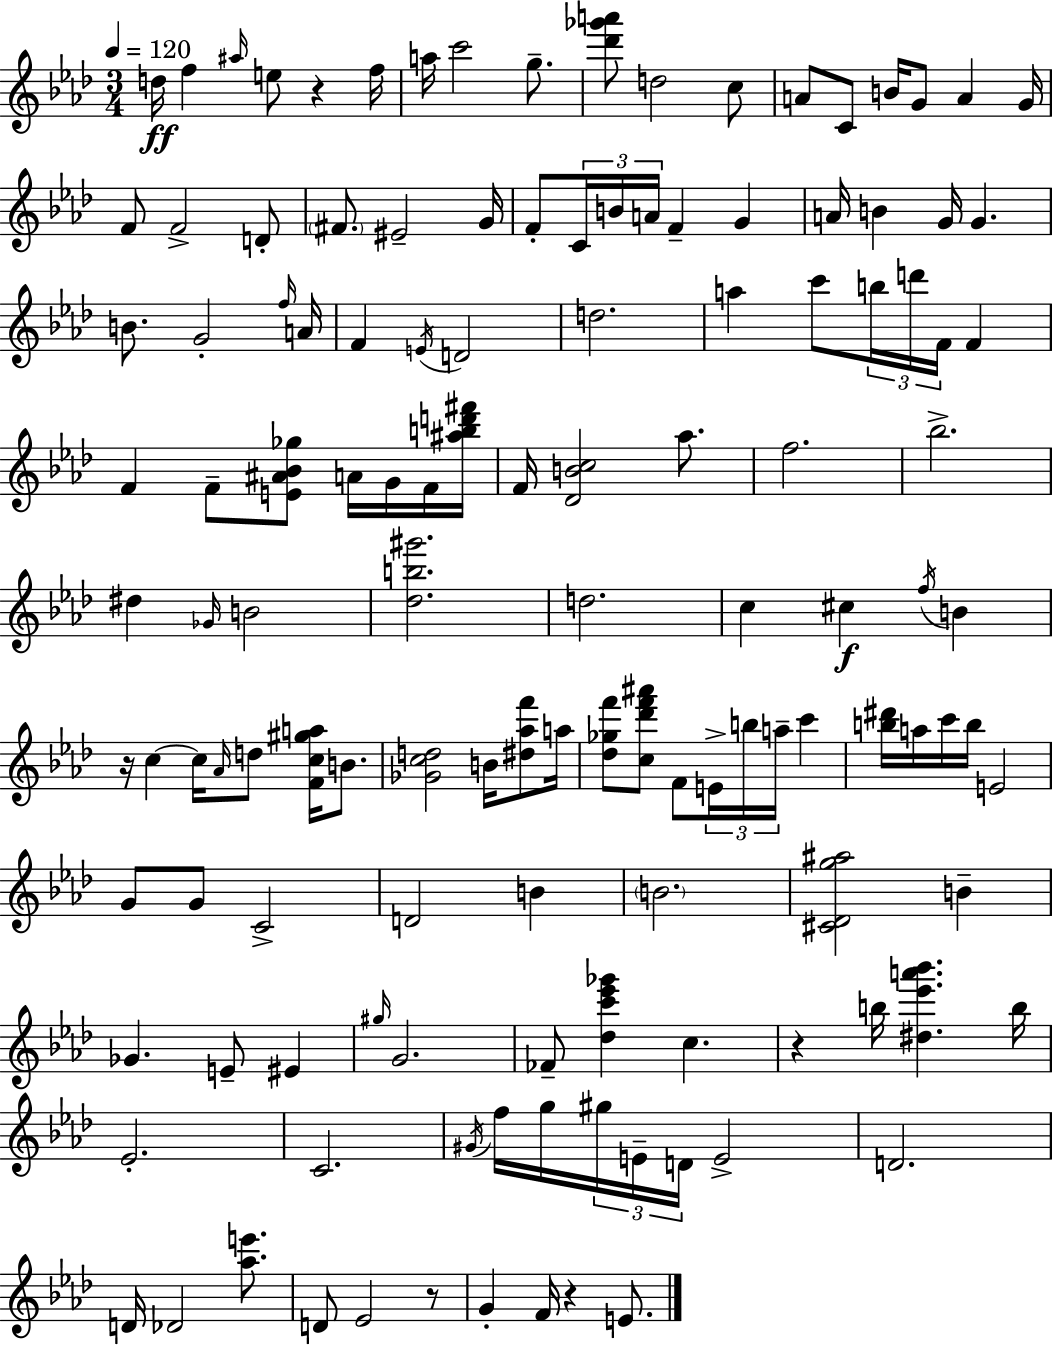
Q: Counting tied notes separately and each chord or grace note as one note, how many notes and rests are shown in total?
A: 132